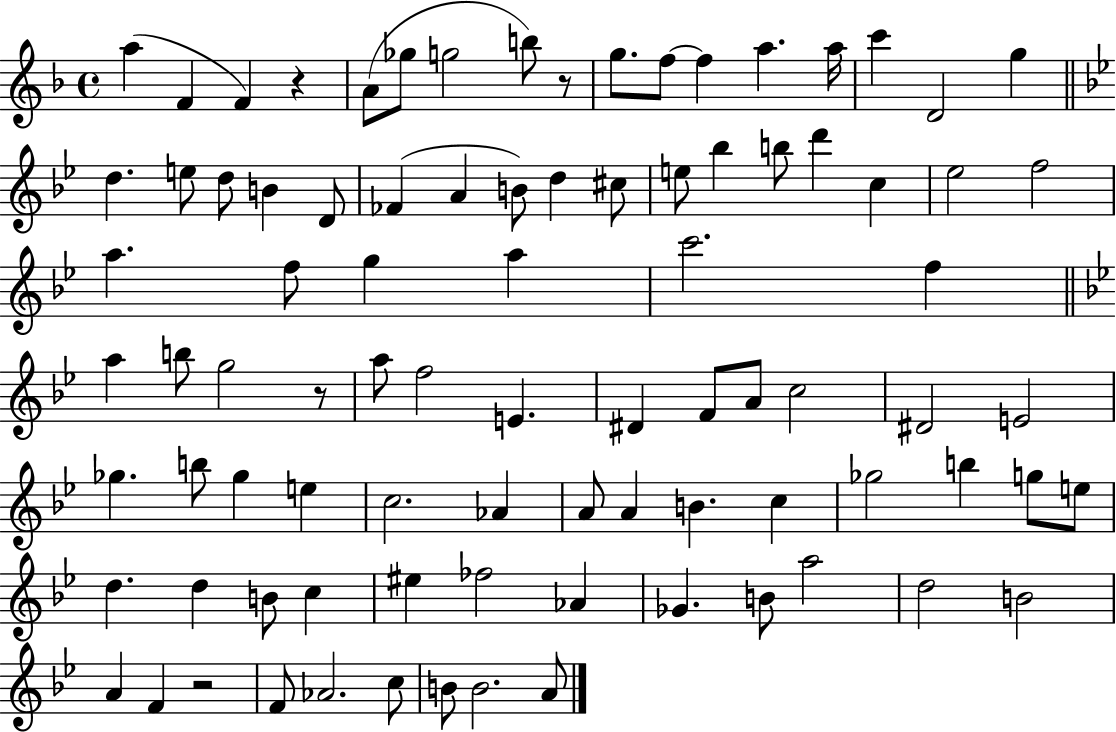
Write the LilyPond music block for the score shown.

{
  \clef treble
  \time 4/4
  \defaultTimeSignature
  \key f \major
  a''4( f'4 f'4) r4 | a'8( ges''8 g''2 b''8) r8 | g''8. f''8~ f''4 a''4. a''16 | c'''4 d'2 g''4 | \break \bar "||" \break \key bes \major d''4. e''8 d''8 b'4 d'8 | fes'4( a'4 b'8) d''4 cis''8 | e''8 bes''4 b''8 d'''4 c''4 | ees''2 f''2 | \break a''4. f''8 g''4 a''4 | c'''2. f''4 | \bar "||" \break \key g \minor a''4 b''8 g''2 r8 | a''8 f''2 e'4. | dis'4 f'8 a'8 c''2 | dis'2 e'2 | \break ges''4. b''8 ges''4 e''4 | c''2. aes'4 | a'8 a'4 b'4. c''4 | ges''2 b''4 g''8 e''8 | \break d''4. d''4 b'8 c''4 | eis''4 fes''2 aes'4 | ges'4. b'8 a''2 | d''2 b'2 | \break a'4 f'4 r2 | f'8 aes'2. c''8 | b'8 b'2. a'8 | \bar "|."
}